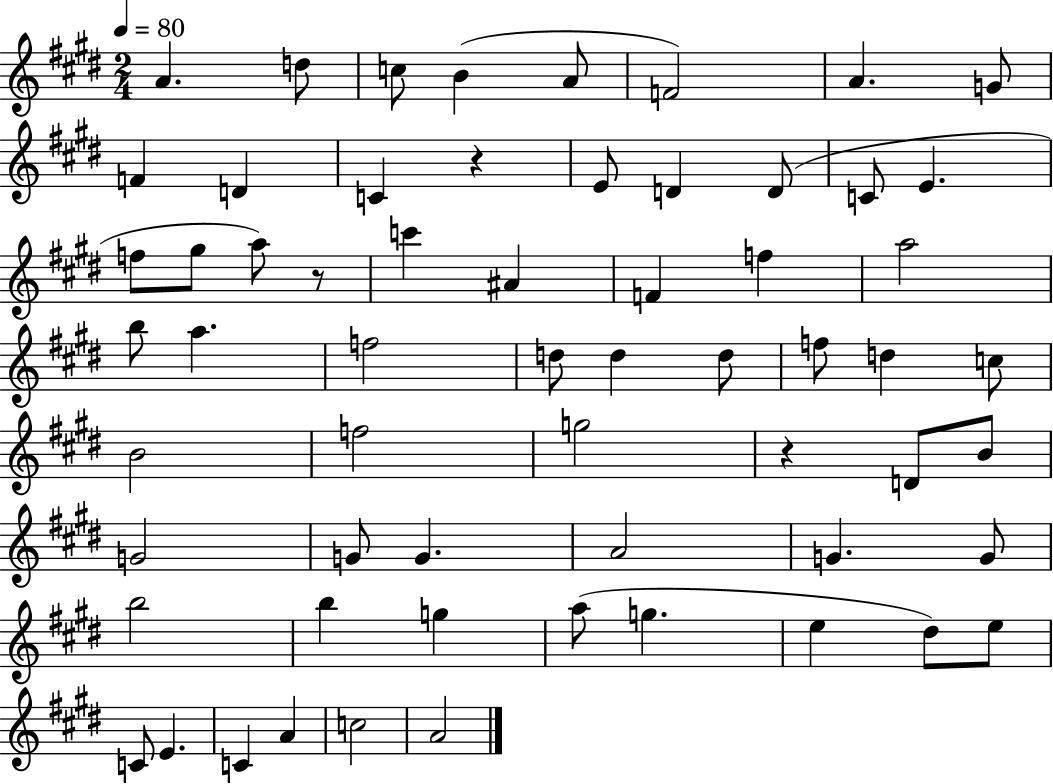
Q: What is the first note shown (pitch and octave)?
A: A4